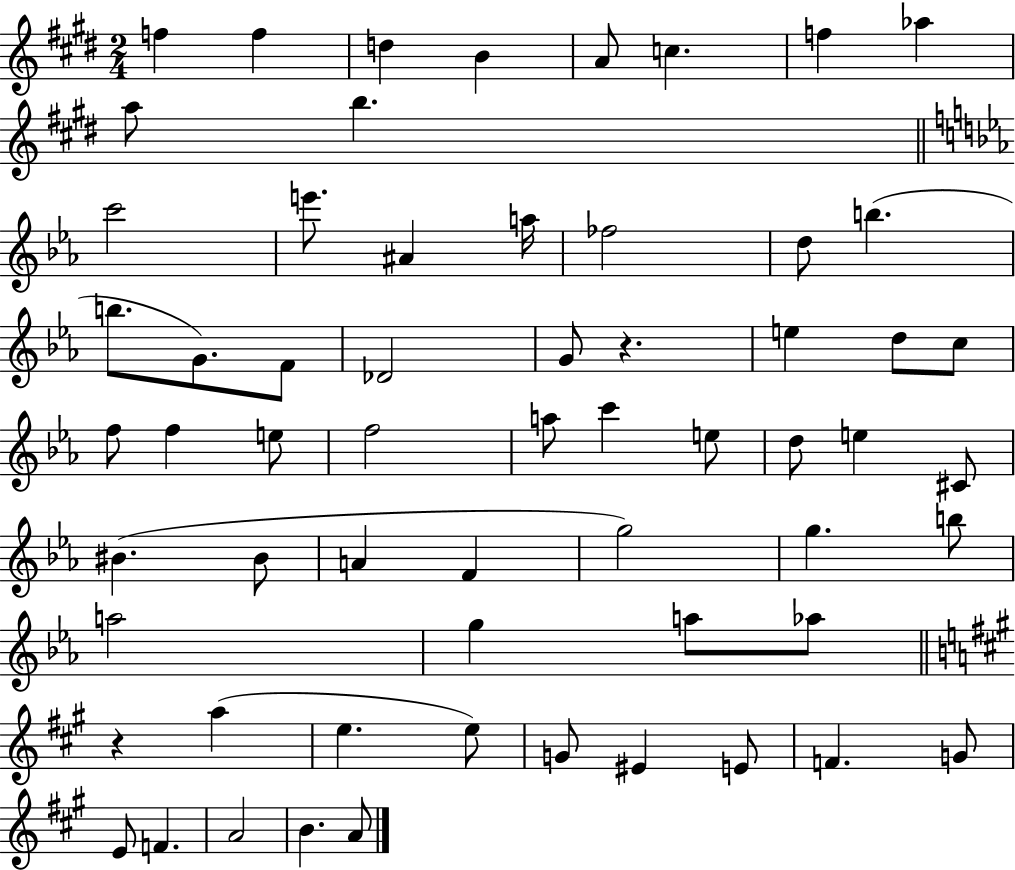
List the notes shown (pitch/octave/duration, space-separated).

F5/q F5/q D5/q B4/q A4/e C5/q. F5/q Ab5/q A5/e B5/q. C6/h E6/e. A#4/q A5/s Fb5/h D5/e B5/q. B5/e. G4/e. F4/e Db4/h G4/e R/q. E5/q D5/e C5/e F5/e F5/q E5/e F5/h A5/e C6/q E5/e D5/e E5/q C#4/e B#4/q. B#4/e A4/q F4/q G5/h G5/q. B5/e A5/h G5/q A5/e Ab5/e R/q A5/q E5/q. E5/e G4/e E#4/q E4/e F4/q. G4/e E4/e F4/q. A4/h B4/q. A4/e